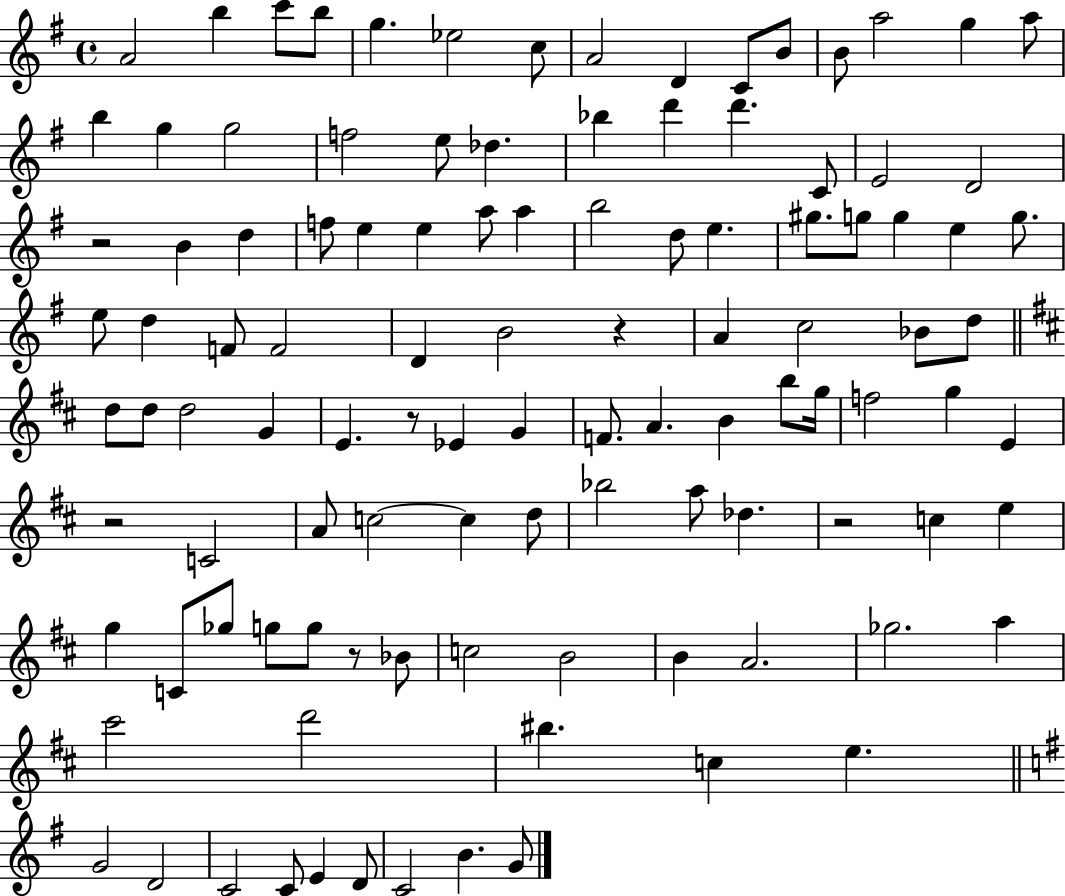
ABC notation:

X:1
T:
M:C
L:1/8
K:G
A4 b2 c' b | g3 _e4 c | A4 D2 C B | B a4 g2 a |
b2 g2 g4 | =f4 e _d3 | _b2 d'2 d'3 C | E4 D4 |
z4 B2 d2 | =f e2 e2 a a2 | b4 d e3 | ^g3/2 =g =g2 e2 =g3/2 |
e d2 =F =F4 | D2 B4 z2 | A2 c4 _B d ||
K:D
d d d4 G2 | E3 z _E2 G2 | =F3/2 A3 B2 b g/2 | =f4 g2 E2 |
z4 =C4 | A =c4- =c2 d | _b4 a _d3 | z4 =c2 e2 |
g2 =C _g =g =g z _B | =c4 B4 | B2 A6 | _g6 a2 |
c'4 d'4 | ^b3 =c2 e3 ||
K:Em
G4 D4 | C4 C E2 D | C4 B3 G |]